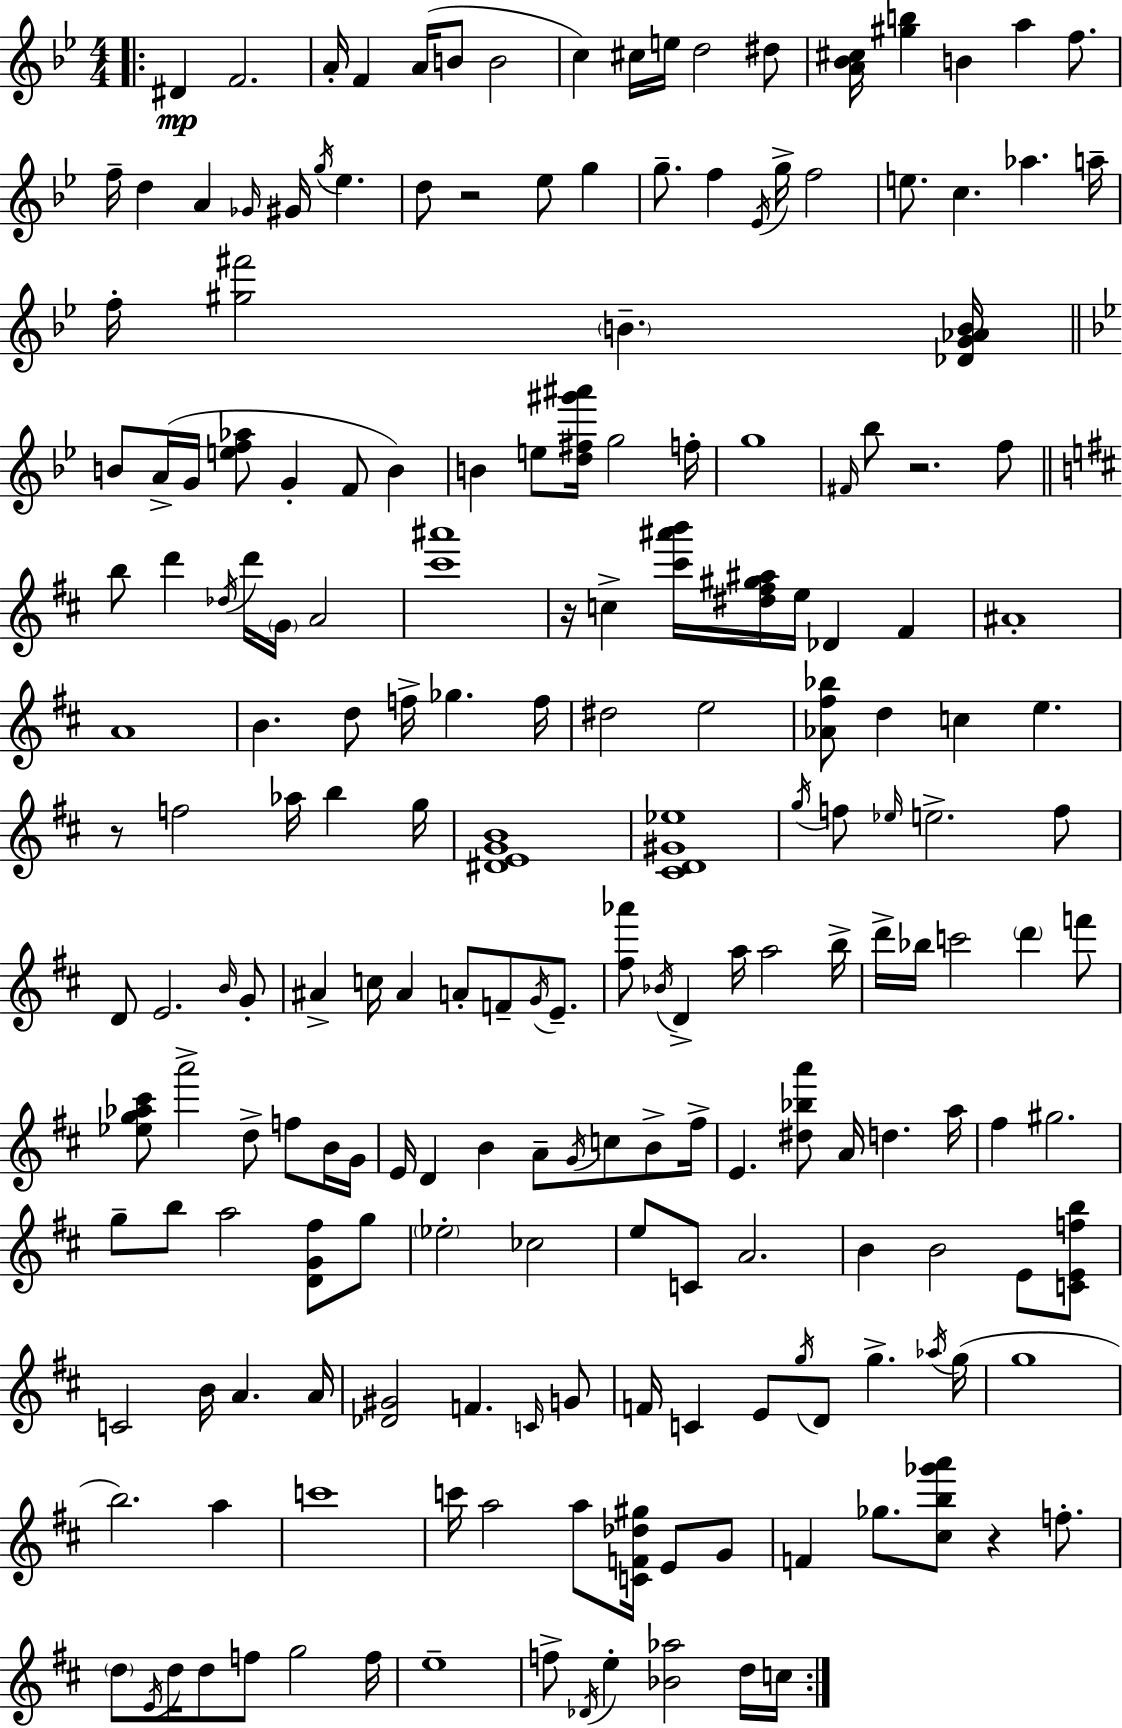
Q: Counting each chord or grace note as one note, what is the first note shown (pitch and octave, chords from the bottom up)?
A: D#4